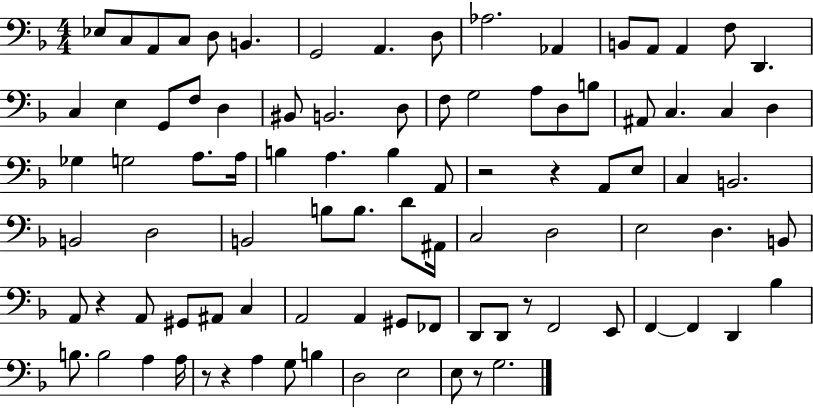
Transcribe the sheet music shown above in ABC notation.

X:1
T:
M:4/4
L:1/8
K:F clef=bass
_E, C, A,, C, D, =B,,3 | G,,4 A,,3 D, | _A,6 _A,,2 | =B,, A,, A,,2 F, D,,3 |
C,2 E,2 G,, F, D,2 | ^B,, =B,,6 D, | F, G,4 A, D, =B, | ^A,, C,3 C,2 D,2 |
_G,2 =G,4 A,3/2 A,/2 | =B,2 A,3 =B,2 A,, | z4 z2 A,, E, | C,2 =B,,6 |
=B,,4 D,4 | =B,,4 =B, =B,3/2 D ^A,,/2 | C,4 D,4 | E,4 D,3 =B,, |
A,, z2 A,, ^G,, ^A,, C,2 | A,,4 A,,2 ^G,, _F,, | D,, D,, z F,,4 E,, | F,,2- F,,2 D,,2 B,2 |
=B,3/2 =B,4 A,2 A,/2 | z z2 A,2 G, =B,2 | D,4 E,4 | E, z G,6 |]